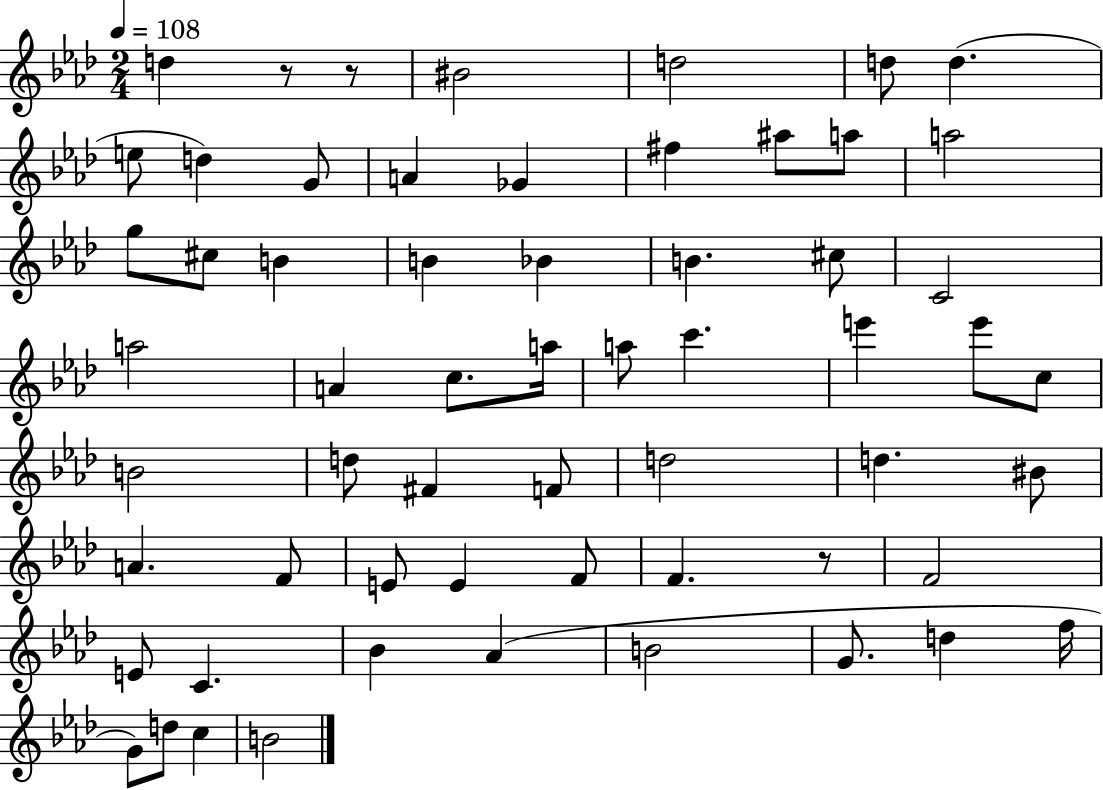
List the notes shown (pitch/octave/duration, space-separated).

D5/q R/e R/e B#4/h D5/h D5/e D5/q. E5/e D5/q G4/e A4/q Gb4/q F#5/q A#5/e A5/e A5/h G5/e C#5/e B4/q B4/q Bb4/q B4/q. C#5/e C4/h A5/h A4/q C5/e. A5/s A5/e C6/q. E6/q E6/e C5/e B4/h D5/e F#4/q F4/e D5/h D5/q. B#4/e A4/q. F4/e E4/e E4/q F4/e F4/q. R/e F4/h E4/e C4/q. Bb4/q Ab4/q B4/h G4/e. D5/q F5/s G4/e D5/e C5/q B4/h